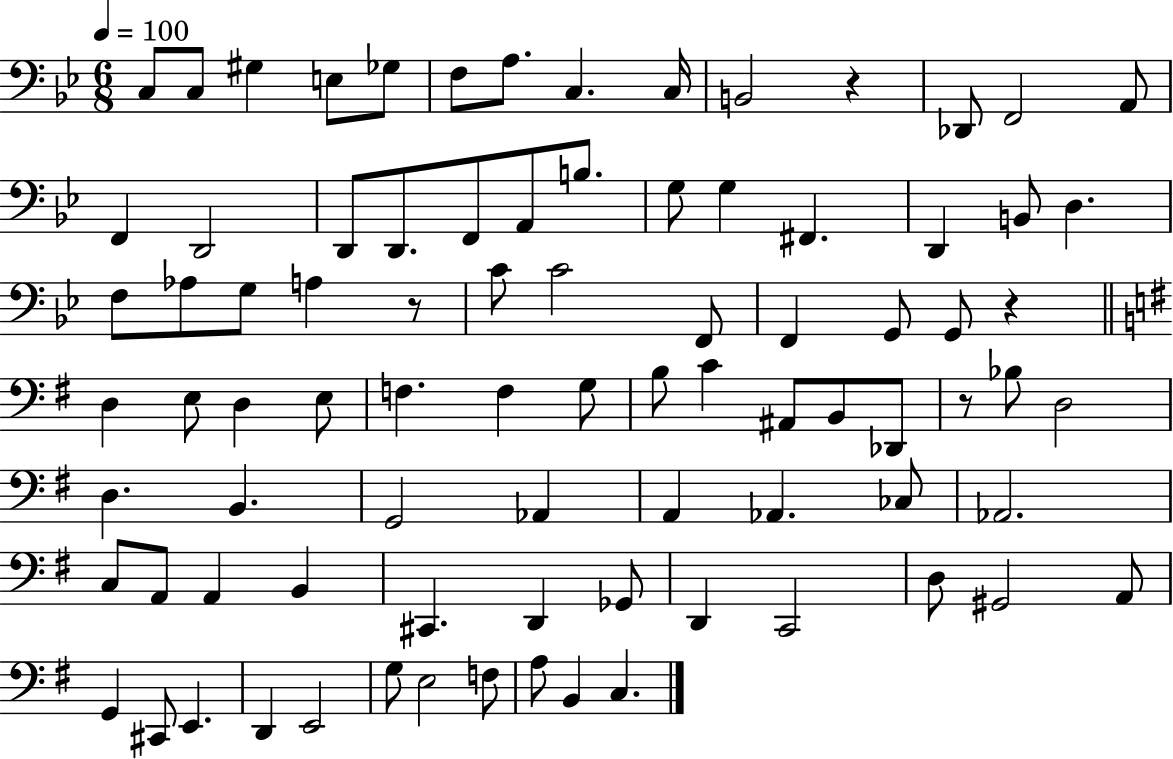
{
  \clef bass
  \numericTimeSignature
  \time 6/8
  \key bes \major
  \tempo 4 = 100
  c8 c8 gis4 e8 ges8 | f8 a8. c4. c16 | b,2 r4 | des,8 f,2 a,8 | \break f,4 d,2 | d,8 d,8. f,8 a,8 b8. | g8 g4 fis,4. | d,4 b,8 d4. | \break f8 aes8 g8 a4 r8 | c'8 c'2 f,8 | f,4 g,8 g,8 r4 | \bar "||" \break \key e \minor d4 e8 d4 e8 | f4. f4 g8 | b8 c'4 ais,8 b,8 des,8 | r8 bes8 d2 | \break d4. b,4. | g,2 aes,4 | a,4 aes,4. ces8 | aes,2. | \break c8 a,8 a,4 b,4 | cis,4. d,4 ges,8 | d,4 c,2 | d8 gis,2 a,8 | \break g,4 cis,8 e,4. | d,4 e,2 | g8 e2 f8 | a8 b,4 c4. | \break \bar "|."
}